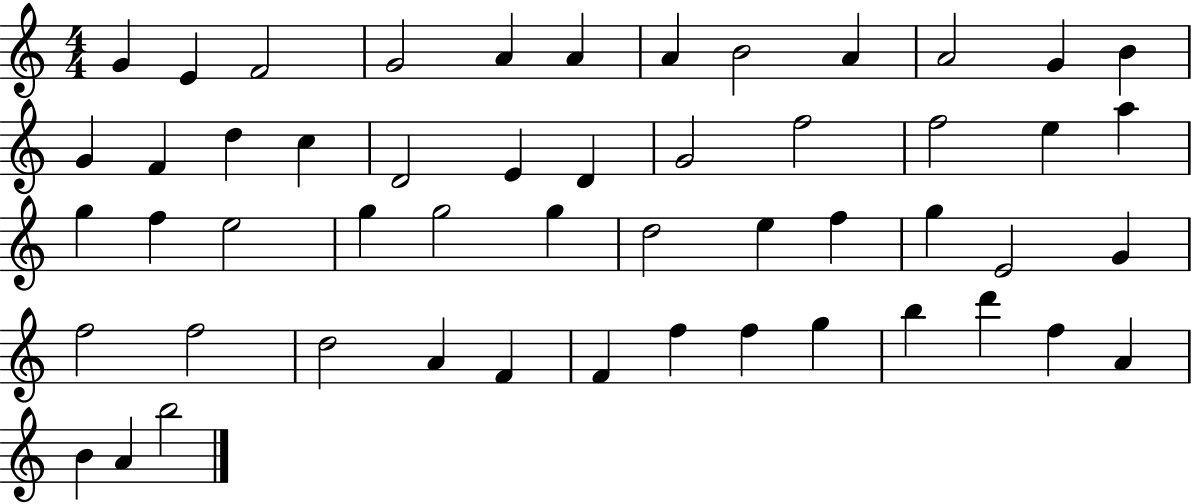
G4/q E4/q F4/h G4/h A4/q A4/q A4/q B4/h A4/q A4/h G4/q B4/q G4/q F4/q D5/q C5/q D4/h E4/q D4/q G4/h F5/h F5/h E5/q A5/q G5/q F5/q E5/h G5/q G5/h G5/q D5/h E5/q F5/q G5/q E4/h G4/q F5/h F5/h D5/h A4/q F4/q F4/q F5/q F5/q G5/q B5/q D6/q F5/q A4/q B4/q A4/q B5/h